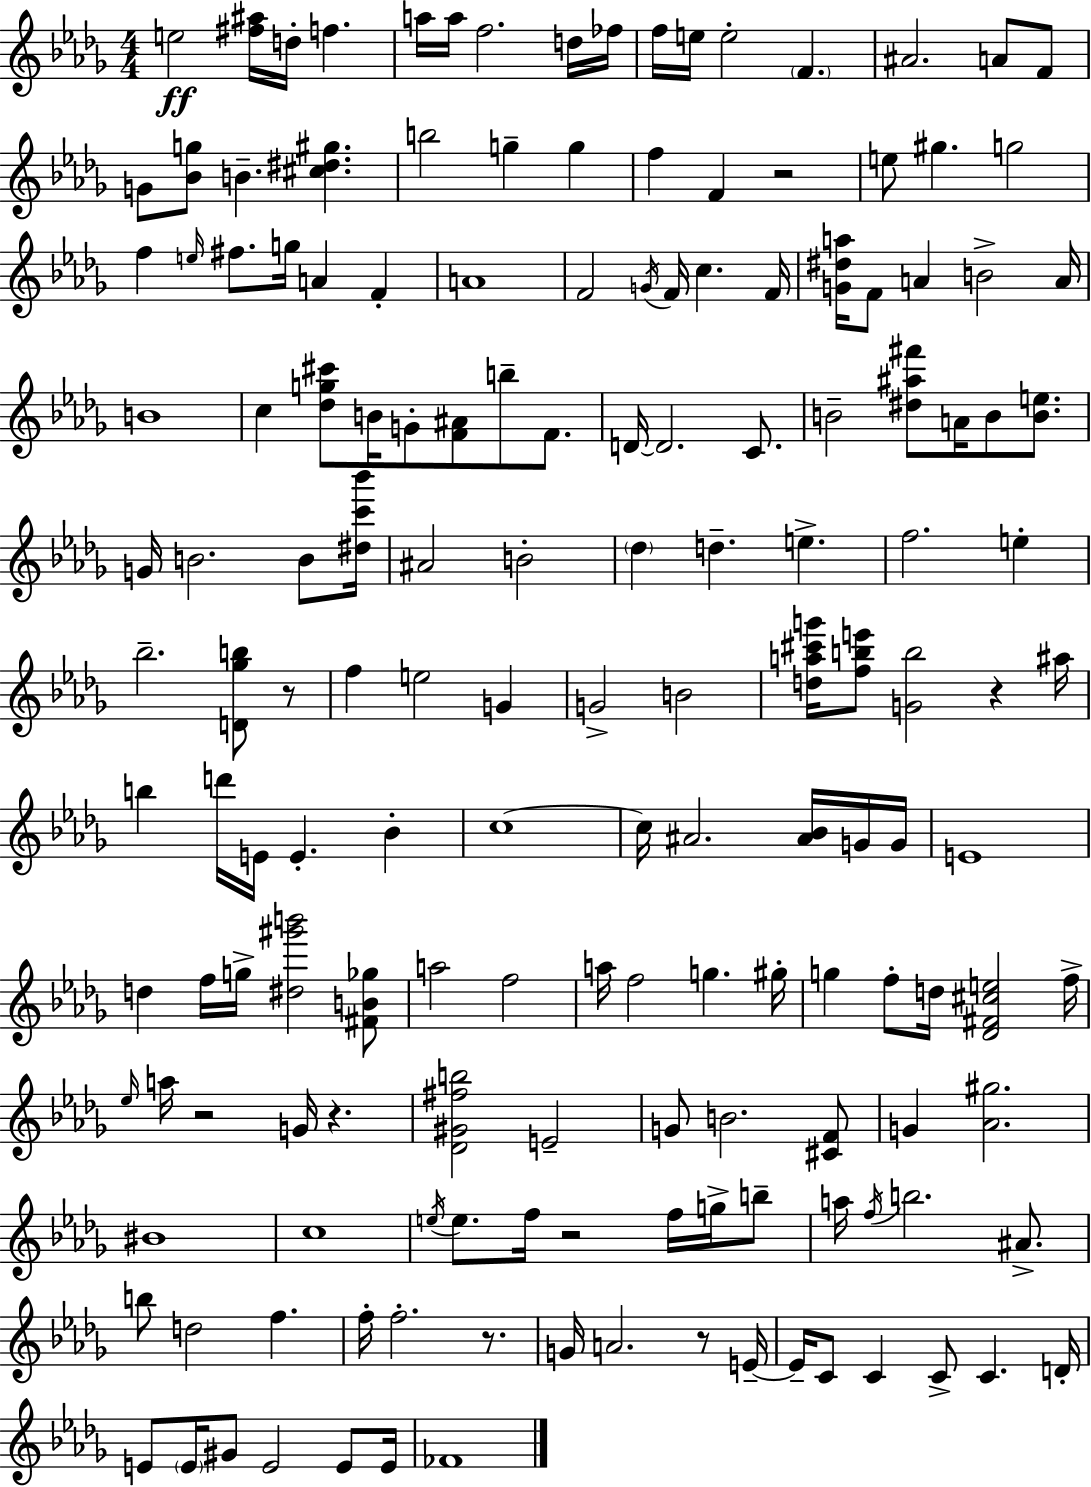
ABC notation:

X:1
T:
M:4/4
L:1/8
K:Bbm
!ff!=e4 [^f^a]/2 .=d/2 =f3 | =a/2 =a/2 f6 =d/2 _f/2 | f/2 =e/2 .=e4 F3 | ^A6 =A F |
=G [B=g] !tenuto!=B3 [^c^d^g]3 | =b4 !tenuto!=g2 =g2 | f2 F2 z4 | =e ^g3 =g4 |
f2 {=e/2} ^f3/2 =g/2 =A2 .=F2 | =A8 | F4 {/=G/2} F/2 c3 F/2 | [=G^d=a]/2 F =A2 !accent!=B4 =A/2 |
=B8 | c2 [d=g^c'] =B/2 .=G [F^A] !tenuto!=b F3/2 | =D/2- =D6 C3/2 | !tenuto!=B4 [^d^a^f'] =A/2 =B [=B=e]3/2 |
=G/2 =B6 =B [^dc'_b']/2 | ^A4 .=B4 | d2 !tenuto!=d3 !accent!=e3 | f6 .=e2 |
!tenuto!b6 [=Dg=b] z | f2 =e4 =G2 | !accent!=G4 =B4 | [=d=a^c'=g']/2 [f=b=e'] [=G=b]4 z2 ^a/2 |
=b2 =d'/2 =E/2 .=E3 ._B2 | c8- | c/2 ^A6 [^AB]/2 =G/2 =G/2 | =E8 |
=d2 f/2 !accent!=g/2 [^d^g'=b']4 [^F=B_g] | =a4 f4 | =a/2 f4 =g3 .^g/2 | =g2 .f =d/2 [_D^F^c=e]4 !accent!=f/2 |
{e/2} =a/2 z4 =G/2 z3 | [D^G^f=b]4 !tenuto!=E4 | =G =B6 [^CF] | =G2 [A^g]6 |
^B8 | c8 | {/=e/2} =e3/2 f/2 z4 f/2 !accent!=g/2 !tenuto!=b | =a/2 {/f/2} =b6 !accent!^A3/2 |
=b =d4 f3 | .f/2 .f6 z3/2 | =G/2 =A6 z !tenuto!=E/2- | !tenuto!=E/2 C C2 !accent!C C3 .=D/2 |
=E =E/2 ^G =E4 =E =E/2 | _F8 |]